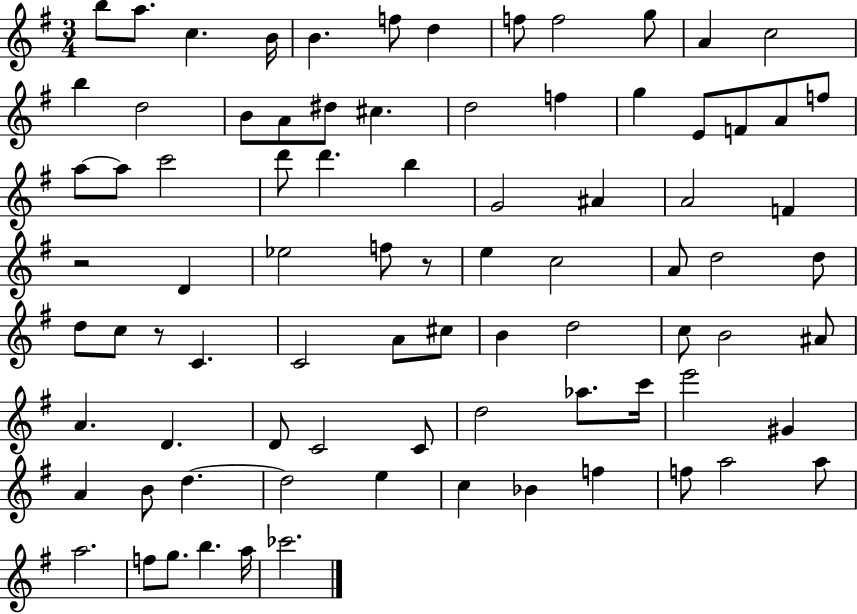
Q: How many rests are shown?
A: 3